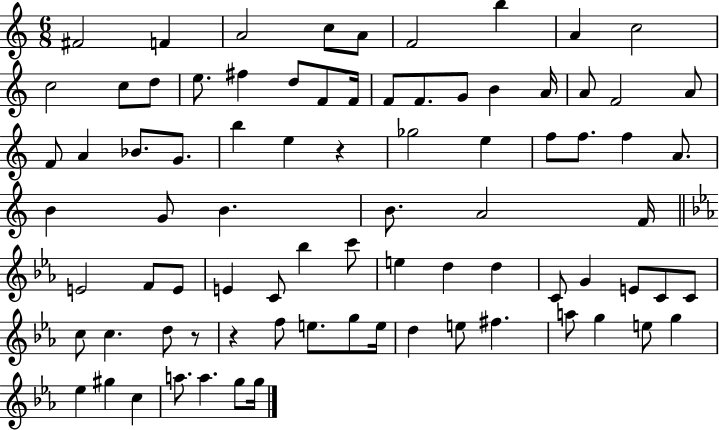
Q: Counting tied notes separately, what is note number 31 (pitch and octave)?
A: E5